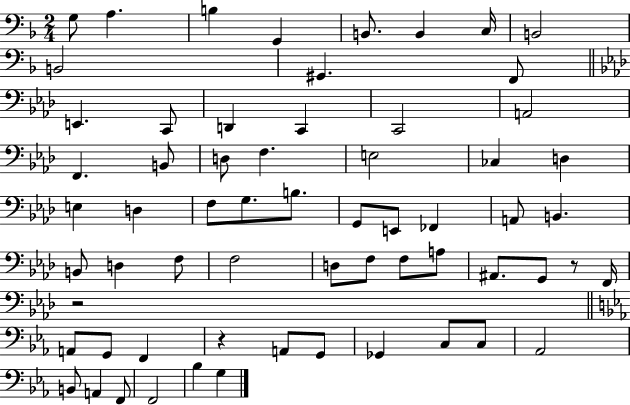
{
  \clef bass
  \numericTimeSignature
  \time 2/4
  \key f \major
  g8 a4. | b4 g,4 | b,8. b,4 c16 | b,2 | \break b,2 | gis,4. f,8 | \bar "||" \break \key f \minor e,4. c,8 | d,4 c,4 | c,2 | a,2 | \break f,4. b,8 | d8 f4. | e2 | ces4 d4 | \break e4 d4 | f8 g8. b8. | g,8 e,8 fes,4 | a,8 b,4. | \break b,8 d4 f8 | f2 | d8 f8 f8 a8 | ais,8. g,8 r8 f,16 | \break r2 | \bar "||" \break \key c \minor a,8 g,8 f,4 | r4 a,8 g,8 | ges,4 c8 c8 | aes,2 | \break b,8 a,4 f,8 | f,2 | bes4 g4 | \bar "|."
}